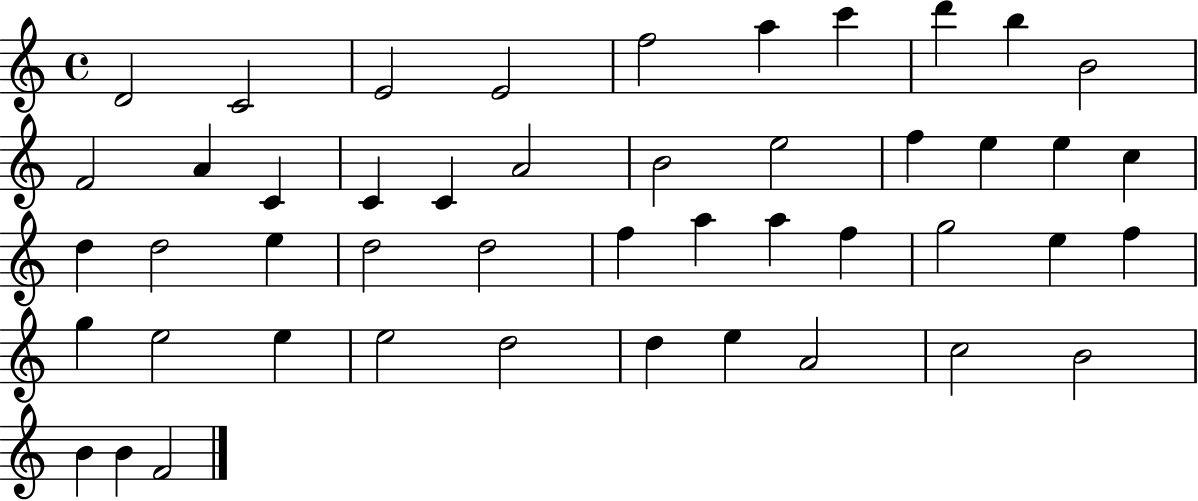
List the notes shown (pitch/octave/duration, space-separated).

D4/h C4/h E4/h E4/h F5/h A5/q C6/q D6/q B5/q B4/h F4/h A4/q C4/q C4/q C4/q A4/h B4/h E5/h F5/q E5/q E5/q C5/q D5/q D5/h E5/q D5/h D5/h F5/q A5/q A5/q F5/q G5/h E5/q F5/q G5/q E5/h E5/q E5/h D5/h D5/q E5/q A4/h C5/h B4/h B4/q B4/q F4/h